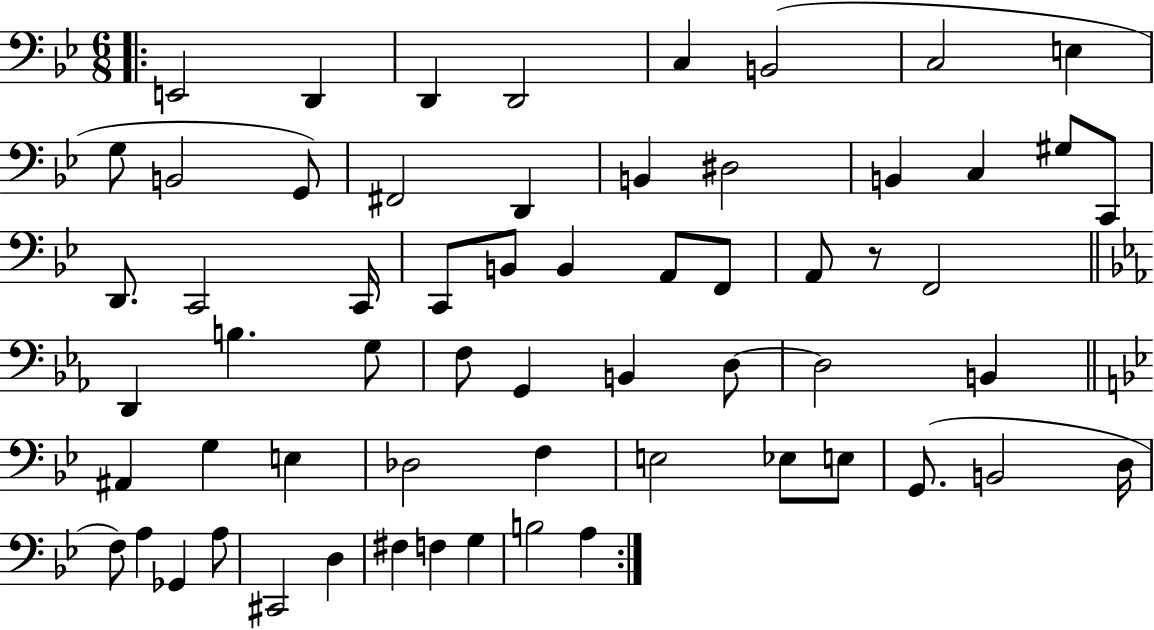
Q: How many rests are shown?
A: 1